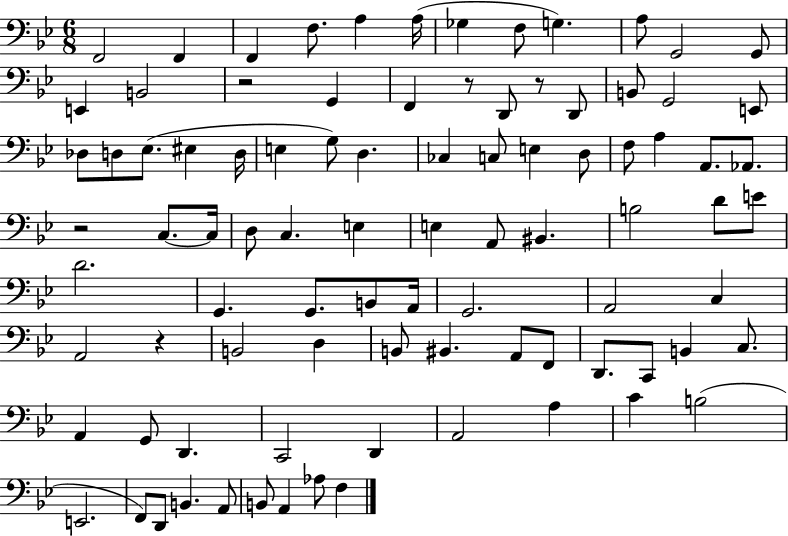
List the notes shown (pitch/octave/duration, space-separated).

F2/h F2/q F2/q F3/e. A3/q A3/s Gb3/q F3/e G3/q. A3/e G2/h G2/e E2/q B2/h R/h G2/q F2/q R/e D2/e R/e D2/e B2/e G2/h E2/e Db3/e D3/e Eb3/e. E#3/q D3/s E3/q G3/e D3/q. Cb3/q C3/e E3/q D3/e F3/e A3/q A2/e. Ab2/e. R/h C3/e. C3/s D3/e C3/q. E3/q E3/q A2/e B#2/q. B3/h D4/e E4/e D4/h. G2/q. G2/e. B2/e A2/s G2/h. A2/h C3/q A2/h R/q B2/h D3/q B2/e B#2/q. A2/e F2/e D2/e. C2/e B2/q C3/e. A2/q G2/e D2/q. C2/h D2/q A2/h A3/q C4/q B3/h E2/h. F2/e D2/e B2/q. A2/e B2/e A2/q Ab3/e F3/q